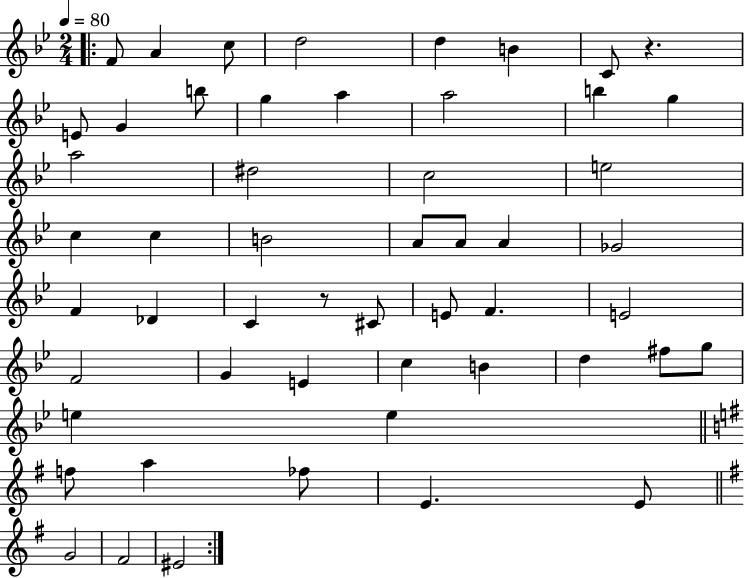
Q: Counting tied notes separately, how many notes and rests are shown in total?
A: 53